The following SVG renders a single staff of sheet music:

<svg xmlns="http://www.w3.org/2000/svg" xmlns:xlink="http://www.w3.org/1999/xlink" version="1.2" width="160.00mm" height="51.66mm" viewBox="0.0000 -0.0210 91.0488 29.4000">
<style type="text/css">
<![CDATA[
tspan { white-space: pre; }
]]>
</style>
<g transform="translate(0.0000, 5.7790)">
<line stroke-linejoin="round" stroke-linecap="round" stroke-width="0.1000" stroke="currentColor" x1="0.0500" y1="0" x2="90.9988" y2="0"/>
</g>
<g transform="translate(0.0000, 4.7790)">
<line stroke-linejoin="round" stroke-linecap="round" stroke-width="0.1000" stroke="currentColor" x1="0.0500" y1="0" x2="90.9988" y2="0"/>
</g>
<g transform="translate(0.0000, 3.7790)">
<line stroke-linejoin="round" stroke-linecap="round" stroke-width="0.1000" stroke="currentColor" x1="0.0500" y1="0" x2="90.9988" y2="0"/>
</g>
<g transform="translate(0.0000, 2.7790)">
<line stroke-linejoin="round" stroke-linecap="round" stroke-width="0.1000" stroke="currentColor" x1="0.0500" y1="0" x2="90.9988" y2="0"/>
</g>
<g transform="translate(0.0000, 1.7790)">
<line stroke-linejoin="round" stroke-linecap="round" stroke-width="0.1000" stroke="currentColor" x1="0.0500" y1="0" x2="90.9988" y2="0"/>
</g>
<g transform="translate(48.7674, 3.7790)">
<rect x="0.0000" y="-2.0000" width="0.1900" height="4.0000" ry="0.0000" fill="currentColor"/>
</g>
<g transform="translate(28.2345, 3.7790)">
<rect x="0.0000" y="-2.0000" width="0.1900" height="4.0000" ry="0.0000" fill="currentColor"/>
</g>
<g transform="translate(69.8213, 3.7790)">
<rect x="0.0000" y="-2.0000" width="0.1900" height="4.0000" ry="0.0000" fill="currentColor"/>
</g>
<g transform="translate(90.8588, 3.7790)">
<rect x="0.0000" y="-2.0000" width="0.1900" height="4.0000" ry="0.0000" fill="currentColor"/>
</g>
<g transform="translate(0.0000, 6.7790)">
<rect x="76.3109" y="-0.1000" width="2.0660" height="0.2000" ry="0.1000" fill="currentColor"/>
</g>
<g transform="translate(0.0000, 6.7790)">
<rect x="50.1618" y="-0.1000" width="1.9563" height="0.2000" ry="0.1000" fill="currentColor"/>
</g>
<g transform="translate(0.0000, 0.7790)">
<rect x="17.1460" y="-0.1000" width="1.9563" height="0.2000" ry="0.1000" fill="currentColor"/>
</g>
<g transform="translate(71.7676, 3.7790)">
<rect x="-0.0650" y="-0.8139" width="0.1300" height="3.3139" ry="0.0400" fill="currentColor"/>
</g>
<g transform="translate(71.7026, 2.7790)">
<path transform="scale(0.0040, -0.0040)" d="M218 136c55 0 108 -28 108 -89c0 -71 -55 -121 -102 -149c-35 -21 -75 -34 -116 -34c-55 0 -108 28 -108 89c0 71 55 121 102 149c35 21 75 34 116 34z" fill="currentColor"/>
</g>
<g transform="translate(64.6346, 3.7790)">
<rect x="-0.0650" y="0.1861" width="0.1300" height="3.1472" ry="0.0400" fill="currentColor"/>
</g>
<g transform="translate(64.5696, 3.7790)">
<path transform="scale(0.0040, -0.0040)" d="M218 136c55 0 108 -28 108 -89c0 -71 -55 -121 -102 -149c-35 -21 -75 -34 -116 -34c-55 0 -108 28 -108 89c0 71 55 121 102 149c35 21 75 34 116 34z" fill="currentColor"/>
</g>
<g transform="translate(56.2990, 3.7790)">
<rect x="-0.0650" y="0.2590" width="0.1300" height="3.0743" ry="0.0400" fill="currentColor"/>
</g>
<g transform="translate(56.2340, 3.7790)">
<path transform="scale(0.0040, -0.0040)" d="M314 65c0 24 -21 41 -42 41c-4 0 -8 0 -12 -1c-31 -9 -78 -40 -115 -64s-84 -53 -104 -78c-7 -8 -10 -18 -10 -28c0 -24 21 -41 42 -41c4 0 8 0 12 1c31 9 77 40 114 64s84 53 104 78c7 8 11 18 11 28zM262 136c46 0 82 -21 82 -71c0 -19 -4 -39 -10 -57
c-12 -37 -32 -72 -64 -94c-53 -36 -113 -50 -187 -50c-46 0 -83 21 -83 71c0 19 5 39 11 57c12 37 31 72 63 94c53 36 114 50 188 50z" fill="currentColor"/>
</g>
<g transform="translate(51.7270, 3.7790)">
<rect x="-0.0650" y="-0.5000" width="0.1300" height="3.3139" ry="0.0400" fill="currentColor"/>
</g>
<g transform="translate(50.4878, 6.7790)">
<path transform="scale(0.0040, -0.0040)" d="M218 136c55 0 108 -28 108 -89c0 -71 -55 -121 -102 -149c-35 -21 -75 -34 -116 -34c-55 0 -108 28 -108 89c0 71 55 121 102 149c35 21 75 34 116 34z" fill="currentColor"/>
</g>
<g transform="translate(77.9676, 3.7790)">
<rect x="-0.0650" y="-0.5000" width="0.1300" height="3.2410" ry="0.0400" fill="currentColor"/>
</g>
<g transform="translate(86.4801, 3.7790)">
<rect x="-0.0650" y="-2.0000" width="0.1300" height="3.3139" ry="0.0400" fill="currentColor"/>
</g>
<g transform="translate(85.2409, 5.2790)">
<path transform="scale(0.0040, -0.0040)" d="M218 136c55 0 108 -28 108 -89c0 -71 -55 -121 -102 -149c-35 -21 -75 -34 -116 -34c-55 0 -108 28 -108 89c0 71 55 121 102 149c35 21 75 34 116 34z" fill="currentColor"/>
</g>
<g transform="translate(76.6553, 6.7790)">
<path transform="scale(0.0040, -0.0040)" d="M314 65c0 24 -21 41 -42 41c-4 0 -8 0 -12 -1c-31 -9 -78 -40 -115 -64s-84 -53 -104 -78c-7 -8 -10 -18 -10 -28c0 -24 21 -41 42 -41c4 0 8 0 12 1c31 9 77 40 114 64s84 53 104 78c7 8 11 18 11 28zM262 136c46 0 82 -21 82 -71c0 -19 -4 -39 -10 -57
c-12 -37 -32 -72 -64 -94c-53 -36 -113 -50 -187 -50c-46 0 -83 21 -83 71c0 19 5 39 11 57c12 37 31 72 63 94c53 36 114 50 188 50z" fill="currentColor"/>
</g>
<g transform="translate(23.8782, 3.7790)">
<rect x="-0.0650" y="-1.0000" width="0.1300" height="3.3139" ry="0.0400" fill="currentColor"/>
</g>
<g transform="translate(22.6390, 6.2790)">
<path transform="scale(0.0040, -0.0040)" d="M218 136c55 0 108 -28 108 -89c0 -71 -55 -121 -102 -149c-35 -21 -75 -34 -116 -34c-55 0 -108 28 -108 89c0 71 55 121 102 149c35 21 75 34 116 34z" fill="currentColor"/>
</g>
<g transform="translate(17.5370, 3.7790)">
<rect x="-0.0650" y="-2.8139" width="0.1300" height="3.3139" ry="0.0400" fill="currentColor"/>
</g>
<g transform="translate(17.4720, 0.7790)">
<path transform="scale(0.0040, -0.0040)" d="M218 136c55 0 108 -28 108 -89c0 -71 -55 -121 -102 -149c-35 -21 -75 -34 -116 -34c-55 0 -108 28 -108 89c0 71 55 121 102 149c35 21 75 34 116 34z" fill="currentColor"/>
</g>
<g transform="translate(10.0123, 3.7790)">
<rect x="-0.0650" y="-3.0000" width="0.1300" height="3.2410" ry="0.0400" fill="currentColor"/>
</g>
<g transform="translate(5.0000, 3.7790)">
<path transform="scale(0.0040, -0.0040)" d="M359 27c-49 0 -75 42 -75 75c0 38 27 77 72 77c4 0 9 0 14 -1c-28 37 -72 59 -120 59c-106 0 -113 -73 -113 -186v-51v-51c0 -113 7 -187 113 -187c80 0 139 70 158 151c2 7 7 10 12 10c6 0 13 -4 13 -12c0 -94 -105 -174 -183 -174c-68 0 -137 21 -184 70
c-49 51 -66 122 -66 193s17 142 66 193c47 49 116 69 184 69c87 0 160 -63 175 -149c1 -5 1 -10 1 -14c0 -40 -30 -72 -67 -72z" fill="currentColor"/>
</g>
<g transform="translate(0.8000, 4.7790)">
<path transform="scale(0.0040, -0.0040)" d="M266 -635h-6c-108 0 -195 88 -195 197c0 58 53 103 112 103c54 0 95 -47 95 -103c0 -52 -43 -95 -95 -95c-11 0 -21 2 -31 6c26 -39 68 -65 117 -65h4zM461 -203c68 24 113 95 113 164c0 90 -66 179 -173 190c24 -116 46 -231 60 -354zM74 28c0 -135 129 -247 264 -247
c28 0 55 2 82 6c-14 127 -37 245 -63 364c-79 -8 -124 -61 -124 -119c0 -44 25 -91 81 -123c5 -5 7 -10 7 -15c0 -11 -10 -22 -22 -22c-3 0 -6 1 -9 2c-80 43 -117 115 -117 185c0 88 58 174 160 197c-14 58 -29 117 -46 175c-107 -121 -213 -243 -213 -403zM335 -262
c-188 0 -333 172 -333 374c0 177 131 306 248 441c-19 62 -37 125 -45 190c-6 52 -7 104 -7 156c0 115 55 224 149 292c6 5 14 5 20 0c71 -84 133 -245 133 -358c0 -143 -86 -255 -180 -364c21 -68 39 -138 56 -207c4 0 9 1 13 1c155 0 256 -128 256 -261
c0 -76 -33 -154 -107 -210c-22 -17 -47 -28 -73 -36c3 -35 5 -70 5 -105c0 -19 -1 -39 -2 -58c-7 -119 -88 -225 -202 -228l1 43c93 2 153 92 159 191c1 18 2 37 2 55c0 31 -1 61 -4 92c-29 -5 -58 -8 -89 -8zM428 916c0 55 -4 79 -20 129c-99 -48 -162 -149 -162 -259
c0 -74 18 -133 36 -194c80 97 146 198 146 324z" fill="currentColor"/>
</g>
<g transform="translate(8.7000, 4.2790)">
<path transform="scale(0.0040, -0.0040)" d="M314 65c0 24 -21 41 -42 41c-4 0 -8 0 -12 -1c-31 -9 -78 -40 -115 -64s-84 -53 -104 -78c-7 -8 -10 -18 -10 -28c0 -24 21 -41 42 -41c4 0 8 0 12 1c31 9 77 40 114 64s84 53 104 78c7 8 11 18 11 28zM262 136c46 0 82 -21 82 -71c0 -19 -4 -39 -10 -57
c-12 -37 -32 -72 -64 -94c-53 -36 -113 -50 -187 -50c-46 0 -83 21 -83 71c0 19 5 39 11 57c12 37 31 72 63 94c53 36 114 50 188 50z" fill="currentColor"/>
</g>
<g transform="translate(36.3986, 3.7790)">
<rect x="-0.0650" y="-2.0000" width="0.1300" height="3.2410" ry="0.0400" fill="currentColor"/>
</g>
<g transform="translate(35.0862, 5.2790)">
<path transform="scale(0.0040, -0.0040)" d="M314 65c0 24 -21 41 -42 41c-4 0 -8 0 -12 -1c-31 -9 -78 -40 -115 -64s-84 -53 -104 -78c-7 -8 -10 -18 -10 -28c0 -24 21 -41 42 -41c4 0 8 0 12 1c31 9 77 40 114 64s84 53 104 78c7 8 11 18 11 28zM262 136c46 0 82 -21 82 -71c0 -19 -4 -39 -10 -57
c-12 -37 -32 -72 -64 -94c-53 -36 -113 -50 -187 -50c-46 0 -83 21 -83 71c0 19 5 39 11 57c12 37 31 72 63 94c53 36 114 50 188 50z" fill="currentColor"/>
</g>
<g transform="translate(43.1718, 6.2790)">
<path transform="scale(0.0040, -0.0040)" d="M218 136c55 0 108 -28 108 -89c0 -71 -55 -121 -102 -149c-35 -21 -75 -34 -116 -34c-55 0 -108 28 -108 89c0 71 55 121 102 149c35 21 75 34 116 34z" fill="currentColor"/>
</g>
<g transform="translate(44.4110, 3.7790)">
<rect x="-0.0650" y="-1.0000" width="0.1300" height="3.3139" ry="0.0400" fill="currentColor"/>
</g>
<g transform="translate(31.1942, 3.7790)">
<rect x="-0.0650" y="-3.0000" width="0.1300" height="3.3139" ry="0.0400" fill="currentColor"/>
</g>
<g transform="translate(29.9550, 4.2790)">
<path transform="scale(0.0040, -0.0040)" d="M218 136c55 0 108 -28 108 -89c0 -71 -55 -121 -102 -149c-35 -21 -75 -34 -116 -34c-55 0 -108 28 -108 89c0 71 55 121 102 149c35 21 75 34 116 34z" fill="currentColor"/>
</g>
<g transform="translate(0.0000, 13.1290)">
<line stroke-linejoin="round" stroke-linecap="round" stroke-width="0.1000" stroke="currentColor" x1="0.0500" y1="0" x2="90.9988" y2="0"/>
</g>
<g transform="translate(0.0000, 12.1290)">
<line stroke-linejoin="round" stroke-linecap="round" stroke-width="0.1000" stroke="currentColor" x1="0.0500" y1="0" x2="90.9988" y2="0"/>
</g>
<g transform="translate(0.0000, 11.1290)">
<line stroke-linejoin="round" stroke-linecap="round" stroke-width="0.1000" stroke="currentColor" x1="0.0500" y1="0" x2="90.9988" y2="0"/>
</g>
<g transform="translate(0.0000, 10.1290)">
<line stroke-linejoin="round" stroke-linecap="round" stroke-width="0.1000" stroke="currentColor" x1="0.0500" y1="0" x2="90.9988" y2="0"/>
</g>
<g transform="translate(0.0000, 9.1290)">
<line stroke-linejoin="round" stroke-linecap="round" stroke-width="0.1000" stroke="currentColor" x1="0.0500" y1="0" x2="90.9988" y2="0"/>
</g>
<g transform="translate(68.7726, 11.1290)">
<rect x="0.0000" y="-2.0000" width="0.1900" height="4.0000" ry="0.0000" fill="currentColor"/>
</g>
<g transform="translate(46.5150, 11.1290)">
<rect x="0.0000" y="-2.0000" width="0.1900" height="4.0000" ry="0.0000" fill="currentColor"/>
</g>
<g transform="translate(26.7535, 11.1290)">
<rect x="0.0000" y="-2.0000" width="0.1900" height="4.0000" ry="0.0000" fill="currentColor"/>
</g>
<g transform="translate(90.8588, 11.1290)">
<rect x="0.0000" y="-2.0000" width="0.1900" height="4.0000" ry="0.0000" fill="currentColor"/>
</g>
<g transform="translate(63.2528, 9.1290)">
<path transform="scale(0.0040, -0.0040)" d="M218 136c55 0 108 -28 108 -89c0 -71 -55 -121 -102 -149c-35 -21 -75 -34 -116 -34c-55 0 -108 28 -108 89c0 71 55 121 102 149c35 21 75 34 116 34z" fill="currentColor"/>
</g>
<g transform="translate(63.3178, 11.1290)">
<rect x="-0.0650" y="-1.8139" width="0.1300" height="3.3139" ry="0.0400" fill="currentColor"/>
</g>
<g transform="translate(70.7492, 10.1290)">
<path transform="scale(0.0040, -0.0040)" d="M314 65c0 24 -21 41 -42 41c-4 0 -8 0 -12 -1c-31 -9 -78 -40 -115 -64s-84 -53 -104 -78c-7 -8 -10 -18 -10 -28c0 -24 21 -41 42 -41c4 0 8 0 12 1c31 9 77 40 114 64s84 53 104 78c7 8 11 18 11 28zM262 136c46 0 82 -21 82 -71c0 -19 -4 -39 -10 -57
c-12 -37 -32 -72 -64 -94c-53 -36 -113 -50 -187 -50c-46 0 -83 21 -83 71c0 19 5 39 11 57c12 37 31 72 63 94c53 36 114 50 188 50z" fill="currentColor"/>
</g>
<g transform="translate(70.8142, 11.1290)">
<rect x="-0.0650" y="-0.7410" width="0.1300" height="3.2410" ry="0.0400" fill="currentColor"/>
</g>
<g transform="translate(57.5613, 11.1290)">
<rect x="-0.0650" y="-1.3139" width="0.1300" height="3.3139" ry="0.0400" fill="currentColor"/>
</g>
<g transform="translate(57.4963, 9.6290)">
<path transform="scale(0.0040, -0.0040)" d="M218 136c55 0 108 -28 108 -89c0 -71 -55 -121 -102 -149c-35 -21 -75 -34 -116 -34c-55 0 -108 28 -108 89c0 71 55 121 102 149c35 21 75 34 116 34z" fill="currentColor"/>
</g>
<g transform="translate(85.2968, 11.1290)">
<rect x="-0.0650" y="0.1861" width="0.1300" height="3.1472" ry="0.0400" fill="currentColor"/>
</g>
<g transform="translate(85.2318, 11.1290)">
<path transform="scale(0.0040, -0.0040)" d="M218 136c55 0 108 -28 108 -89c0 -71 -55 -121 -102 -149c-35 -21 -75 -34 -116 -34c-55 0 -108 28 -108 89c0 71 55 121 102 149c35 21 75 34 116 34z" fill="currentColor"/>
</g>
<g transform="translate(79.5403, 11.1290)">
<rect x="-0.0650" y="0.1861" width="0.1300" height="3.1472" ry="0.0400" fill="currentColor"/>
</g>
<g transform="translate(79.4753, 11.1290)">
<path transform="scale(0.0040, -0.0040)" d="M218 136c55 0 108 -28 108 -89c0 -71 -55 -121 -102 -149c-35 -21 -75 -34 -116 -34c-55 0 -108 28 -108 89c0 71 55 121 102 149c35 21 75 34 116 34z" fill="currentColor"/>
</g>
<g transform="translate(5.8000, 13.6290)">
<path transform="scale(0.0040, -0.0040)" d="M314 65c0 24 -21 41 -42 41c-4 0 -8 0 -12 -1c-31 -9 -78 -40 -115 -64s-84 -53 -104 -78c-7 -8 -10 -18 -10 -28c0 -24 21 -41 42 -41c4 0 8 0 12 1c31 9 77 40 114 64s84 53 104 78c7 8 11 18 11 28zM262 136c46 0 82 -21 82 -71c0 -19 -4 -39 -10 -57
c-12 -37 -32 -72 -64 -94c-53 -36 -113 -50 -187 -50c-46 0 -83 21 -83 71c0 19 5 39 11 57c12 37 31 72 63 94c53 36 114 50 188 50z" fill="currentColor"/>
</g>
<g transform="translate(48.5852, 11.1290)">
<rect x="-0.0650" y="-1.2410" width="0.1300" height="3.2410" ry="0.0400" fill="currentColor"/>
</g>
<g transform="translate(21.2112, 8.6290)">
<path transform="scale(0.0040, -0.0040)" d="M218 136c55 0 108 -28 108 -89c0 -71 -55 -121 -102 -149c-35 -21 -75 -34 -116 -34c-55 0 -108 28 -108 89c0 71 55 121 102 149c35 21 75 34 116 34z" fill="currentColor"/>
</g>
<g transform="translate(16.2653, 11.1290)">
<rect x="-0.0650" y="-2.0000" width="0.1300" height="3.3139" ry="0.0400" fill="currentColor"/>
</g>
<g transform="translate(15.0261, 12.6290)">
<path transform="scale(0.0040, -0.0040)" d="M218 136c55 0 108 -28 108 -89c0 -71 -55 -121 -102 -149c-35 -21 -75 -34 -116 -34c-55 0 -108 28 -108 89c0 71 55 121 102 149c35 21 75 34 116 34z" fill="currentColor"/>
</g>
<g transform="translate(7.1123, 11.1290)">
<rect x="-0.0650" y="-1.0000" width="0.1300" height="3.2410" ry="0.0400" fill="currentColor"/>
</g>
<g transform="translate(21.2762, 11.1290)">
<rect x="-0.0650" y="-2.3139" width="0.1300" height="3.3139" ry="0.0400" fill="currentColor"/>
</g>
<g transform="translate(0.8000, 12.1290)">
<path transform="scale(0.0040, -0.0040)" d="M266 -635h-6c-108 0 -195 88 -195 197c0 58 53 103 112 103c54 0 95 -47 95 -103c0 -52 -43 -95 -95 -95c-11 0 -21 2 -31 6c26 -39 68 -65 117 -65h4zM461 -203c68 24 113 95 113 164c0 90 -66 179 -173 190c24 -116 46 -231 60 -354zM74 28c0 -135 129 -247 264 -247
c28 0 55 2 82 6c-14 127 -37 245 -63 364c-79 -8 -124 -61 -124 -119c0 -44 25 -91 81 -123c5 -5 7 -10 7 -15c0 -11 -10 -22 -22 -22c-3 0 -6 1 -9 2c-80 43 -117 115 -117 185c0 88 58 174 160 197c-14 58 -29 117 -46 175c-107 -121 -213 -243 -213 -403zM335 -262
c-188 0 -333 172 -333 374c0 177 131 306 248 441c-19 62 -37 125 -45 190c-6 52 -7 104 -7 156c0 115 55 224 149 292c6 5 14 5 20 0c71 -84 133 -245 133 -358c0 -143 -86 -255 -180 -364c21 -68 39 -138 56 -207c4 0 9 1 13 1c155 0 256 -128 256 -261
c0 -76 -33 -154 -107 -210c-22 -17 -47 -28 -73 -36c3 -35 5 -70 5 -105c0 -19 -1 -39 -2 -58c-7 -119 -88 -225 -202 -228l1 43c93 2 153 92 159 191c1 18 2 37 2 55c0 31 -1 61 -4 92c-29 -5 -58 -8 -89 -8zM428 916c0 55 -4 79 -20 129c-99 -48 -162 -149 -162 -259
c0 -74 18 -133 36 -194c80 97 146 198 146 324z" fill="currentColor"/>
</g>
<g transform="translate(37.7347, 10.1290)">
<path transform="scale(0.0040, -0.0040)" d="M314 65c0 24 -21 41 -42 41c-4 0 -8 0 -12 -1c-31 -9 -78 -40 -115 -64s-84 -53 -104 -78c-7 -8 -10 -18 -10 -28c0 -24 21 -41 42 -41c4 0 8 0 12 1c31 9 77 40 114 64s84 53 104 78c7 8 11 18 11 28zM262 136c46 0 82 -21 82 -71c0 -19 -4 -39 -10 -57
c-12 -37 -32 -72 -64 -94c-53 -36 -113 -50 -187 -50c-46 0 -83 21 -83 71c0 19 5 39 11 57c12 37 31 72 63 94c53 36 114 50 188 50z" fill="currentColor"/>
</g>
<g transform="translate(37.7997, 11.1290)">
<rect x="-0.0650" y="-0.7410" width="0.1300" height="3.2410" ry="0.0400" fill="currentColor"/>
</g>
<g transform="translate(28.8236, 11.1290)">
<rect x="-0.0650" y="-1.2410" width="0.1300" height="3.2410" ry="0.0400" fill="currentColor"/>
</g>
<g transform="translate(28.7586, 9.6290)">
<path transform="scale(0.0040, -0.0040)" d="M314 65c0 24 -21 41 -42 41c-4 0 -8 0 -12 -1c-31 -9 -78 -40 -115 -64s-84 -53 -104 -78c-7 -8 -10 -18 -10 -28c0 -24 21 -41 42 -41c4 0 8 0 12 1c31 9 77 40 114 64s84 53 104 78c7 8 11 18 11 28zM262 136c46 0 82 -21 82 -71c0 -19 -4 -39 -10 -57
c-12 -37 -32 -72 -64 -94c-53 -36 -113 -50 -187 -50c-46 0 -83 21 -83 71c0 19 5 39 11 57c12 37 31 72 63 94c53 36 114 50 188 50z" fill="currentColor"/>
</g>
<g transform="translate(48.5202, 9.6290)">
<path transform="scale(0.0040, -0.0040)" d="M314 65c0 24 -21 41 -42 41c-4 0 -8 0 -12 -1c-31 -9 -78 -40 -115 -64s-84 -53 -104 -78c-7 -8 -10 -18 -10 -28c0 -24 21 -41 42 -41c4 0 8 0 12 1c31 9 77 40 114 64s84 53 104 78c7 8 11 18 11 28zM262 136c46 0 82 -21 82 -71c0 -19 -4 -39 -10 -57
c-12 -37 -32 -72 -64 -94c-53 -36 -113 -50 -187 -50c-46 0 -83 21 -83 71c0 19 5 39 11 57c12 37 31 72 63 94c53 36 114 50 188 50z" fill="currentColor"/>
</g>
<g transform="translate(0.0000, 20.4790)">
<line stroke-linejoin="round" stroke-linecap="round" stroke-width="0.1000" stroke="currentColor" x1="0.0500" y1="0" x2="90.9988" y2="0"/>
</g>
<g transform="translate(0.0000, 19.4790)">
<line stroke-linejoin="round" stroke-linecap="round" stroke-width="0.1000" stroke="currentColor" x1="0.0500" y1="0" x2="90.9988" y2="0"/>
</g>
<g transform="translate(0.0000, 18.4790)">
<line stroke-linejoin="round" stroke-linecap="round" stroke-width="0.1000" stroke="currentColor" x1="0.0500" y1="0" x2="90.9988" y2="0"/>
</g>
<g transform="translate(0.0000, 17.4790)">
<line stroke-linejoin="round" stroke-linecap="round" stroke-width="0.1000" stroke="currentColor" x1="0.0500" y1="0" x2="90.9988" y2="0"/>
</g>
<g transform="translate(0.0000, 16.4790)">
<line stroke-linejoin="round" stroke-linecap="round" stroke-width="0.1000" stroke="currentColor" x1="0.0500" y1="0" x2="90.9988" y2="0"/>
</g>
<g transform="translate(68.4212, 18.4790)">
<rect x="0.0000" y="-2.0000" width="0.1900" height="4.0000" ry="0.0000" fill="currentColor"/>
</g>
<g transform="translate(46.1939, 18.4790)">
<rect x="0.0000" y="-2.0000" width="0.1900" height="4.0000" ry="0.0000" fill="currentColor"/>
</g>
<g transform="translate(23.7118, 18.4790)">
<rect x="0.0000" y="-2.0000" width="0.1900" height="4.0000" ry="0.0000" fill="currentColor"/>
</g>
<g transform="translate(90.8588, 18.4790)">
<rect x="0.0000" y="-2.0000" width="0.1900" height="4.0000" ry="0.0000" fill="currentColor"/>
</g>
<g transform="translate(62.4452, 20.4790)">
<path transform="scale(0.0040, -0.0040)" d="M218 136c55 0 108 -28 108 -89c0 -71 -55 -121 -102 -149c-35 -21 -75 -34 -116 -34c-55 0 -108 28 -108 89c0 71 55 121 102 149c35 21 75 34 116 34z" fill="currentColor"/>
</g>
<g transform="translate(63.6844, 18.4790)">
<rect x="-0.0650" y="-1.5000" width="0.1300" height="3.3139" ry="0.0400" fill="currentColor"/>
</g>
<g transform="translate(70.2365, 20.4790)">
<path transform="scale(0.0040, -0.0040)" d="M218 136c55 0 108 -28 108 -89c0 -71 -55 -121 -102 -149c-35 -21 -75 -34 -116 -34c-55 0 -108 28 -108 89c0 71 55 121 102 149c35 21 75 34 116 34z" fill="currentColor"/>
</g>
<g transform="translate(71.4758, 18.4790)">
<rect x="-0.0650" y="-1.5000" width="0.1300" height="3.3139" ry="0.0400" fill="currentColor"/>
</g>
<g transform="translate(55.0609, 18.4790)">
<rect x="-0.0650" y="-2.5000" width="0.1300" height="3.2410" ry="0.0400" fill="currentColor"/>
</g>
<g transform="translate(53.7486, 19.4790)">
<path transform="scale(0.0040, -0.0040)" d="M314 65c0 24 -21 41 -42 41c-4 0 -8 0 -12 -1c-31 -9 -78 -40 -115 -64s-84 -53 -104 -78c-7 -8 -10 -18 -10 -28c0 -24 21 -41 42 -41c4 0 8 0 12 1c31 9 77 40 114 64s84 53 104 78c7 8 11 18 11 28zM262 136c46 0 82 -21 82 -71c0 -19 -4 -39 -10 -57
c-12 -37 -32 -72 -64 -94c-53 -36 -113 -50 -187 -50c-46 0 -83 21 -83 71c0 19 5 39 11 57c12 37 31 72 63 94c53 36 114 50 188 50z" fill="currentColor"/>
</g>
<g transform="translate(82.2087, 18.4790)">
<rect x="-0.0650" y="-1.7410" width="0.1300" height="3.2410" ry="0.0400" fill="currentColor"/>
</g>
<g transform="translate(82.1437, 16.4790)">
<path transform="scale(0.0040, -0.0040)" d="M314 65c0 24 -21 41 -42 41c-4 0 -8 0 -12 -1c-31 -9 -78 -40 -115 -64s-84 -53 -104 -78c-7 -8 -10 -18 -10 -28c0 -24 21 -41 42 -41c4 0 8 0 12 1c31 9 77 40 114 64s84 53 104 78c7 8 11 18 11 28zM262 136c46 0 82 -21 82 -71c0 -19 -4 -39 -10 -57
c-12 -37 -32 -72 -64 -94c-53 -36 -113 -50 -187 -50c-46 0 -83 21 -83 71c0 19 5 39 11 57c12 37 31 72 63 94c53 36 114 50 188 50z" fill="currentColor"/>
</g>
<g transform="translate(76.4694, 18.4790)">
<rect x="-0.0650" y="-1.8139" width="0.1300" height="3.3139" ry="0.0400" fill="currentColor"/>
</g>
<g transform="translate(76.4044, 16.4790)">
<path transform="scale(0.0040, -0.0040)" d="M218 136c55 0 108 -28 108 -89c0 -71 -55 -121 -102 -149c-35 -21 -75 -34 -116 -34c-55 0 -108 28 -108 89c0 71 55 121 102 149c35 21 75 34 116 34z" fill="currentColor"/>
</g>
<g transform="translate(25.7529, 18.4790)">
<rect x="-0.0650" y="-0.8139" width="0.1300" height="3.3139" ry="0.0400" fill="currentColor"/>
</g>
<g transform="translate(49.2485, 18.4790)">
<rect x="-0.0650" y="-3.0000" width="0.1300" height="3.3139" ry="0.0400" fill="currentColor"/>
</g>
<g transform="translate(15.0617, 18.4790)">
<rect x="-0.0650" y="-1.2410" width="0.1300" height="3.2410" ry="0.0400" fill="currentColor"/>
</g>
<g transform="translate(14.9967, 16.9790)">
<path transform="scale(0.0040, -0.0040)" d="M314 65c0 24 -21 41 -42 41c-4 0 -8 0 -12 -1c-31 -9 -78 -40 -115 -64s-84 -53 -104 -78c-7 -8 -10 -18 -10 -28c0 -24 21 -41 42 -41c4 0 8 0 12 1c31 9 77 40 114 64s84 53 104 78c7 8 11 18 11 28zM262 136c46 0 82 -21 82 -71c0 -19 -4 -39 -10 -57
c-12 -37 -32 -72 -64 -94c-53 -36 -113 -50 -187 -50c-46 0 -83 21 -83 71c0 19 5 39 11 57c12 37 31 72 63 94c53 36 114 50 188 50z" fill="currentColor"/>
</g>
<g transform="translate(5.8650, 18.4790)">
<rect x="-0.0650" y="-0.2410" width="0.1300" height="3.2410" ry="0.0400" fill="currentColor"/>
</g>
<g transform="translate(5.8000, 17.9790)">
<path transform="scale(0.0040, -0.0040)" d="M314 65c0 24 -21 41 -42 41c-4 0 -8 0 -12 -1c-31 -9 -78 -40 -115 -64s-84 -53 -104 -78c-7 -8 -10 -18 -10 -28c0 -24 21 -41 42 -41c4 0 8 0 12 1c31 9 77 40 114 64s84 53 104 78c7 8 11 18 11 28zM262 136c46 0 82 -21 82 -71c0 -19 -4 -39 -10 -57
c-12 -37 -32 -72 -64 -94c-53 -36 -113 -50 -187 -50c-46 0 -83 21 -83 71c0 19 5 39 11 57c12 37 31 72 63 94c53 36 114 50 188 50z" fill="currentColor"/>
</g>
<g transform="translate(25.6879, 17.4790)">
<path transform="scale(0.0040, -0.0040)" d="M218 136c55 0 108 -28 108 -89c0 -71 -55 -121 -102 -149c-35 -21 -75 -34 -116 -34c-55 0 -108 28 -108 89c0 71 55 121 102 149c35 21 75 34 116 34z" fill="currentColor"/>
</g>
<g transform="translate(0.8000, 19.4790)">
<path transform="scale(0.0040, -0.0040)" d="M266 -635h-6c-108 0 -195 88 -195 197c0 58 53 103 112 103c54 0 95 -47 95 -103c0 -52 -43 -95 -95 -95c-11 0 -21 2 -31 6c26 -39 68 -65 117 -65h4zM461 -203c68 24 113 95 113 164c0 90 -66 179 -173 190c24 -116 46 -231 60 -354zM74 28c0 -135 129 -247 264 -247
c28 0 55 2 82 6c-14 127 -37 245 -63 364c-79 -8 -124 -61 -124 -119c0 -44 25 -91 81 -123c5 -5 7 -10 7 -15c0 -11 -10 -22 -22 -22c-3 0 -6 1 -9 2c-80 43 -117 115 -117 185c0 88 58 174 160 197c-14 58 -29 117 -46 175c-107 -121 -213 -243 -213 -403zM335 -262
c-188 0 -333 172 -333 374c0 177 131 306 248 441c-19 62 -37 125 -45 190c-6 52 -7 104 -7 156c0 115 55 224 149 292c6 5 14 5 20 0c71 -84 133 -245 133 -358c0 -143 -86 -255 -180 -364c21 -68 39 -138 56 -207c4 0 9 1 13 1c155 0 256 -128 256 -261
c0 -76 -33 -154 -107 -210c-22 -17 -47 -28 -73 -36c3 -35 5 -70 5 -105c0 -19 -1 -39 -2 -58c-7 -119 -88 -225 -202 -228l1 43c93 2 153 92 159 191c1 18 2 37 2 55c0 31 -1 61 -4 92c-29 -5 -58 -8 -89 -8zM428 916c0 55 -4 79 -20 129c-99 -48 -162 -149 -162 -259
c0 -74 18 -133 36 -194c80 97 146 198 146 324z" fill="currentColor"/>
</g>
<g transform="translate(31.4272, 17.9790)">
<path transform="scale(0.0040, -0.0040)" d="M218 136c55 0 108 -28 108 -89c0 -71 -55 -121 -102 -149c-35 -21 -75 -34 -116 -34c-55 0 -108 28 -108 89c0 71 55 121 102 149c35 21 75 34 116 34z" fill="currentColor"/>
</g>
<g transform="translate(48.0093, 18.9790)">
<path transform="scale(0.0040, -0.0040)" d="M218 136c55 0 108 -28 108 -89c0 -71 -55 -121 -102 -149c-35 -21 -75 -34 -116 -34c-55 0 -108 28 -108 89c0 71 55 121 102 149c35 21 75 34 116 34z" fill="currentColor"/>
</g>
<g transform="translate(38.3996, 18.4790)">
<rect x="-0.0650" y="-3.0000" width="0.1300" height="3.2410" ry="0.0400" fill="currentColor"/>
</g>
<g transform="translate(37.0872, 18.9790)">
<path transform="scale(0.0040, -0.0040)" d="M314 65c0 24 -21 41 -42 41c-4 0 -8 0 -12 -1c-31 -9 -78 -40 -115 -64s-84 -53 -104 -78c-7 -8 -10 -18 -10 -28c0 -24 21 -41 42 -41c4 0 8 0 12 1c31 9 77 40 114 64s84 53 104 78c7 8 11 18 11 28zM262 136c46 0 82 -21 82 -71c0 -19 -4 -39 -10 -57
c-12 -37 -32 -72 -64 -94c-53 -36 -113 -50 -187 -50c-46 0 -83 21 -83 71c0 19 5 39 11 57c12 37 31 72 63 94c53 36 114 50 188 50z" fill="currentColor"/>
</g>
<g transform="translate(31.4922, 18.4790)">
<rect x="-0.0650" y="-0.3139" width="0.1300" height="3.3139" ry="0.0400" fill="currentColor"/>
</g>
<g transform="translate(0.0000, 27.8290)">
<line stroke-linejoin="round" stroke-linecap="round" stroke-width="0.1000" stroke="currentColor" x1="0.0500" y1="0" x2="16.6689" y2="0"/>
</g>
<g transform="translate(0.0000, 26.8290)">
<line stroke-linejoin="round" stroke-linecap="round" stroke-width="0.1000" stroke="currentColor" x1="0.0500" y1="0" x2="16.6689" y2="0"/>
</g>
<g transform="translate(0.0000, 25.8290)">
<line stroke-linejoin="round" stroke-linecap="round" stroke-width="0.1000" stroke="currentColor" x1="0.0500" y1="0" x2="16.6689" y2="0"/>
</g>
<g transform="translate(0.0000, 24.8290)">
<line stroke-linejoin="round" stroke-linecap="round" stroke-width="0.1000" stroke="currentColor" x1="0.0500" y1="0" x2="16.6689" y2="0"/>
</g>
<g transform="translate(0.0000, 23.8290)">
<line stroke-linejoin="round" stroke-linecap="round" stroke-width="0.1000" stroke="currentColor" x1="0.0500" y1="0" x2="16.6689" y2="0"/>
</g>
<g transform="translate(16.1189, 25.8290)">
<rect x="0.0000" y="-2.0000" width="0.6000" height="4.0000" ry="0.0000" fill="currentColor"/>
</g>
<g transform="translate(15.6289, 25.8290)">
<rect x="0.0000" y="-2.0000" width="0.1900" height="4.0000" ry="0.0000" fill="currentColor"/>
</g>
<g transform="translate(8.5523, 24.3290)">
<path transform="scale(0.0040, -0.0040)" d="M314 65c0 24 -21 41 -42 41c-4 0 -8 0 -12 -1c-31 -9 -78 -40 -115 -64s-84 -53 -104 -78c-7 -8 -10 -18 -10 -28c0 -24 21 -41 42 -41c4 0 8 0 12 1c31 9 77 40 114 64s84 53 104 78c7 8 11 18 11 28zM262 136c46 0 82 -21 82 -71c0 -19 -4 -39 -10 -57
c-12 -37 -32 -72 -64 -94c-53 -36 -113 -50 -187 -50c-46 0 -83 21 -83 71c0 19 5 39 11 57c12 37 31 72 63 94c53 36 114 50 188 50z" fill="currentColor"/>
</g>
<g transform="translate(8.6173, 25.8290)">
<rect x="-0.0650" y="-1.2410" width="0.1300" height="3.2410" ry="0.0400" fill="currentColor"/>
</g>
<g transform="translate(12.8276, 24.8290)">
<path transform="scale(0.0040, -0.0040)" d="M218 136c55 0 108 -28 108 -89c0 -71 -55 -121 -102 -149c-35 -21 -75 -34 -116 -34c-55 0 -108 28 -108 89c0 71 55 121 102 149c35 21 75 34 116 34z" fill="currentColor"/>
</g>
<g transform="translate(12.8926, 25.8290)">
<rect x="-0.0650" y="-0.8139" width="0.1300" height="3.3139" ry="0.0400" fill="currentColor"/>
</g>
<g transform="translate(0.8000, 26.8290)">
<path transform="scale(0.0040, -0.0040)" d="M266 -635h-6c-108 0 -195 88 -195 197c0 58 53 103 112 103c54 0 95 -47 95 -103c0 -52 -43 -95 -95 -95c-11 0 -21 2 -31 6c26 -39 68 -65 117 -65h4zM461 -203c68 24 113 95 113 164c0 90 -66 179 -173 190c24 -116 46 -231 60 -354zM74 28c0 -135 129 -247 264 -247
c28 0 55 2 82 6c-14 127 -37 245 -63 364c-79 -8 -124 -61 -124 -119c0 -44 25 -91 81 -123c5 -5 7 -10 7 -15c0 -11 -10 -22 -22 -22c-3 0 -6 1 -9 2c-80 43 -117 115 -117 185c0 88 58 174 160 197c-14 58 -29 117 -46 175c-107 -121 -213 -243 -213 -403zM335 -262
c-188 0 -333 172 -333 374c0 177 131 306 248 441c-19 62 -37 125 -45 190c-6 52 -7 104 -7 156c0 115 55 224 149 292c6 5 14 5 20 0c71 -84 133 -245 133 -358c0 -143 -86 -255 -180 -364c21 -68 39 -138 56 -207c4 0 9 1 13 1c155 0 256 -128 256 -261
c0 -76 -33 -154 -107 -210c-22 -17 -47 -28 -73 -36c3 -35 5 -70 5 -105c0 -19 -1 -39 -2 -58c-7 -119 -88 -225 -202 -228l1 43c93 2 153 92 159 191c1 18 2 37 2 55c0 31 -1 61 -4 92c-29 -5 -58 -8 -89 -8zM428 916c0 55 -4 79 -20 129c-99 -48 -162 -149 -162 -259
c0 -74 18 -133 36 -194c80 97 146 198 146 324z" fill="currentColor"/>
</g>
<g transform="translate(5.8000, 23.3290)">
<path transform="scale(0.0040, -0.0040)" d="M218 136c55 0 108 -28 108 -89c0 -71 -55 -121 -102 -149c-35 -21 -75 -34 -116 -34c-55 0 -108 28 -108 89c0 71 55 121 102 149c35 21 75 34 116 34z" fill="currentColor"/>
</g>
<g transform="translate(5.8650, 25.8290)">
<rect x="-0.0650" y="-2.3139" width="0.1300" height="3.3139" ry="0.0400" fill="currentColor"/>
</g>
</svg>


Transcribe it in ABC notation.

X:1
T:
M:C
L:1/8
K:C
A4 a2 D2 | A2 F4 D2 | C2 B4 B2 | d2 C4 F2 |
D4 F2 g2 | e4 d4 | e4 e2 f2 | d4 B2 B2 |
c4 e4 | d2 c2 A4 | A2 G4 E2 | E2 f2 f4 |
g2 e4 d2 |]